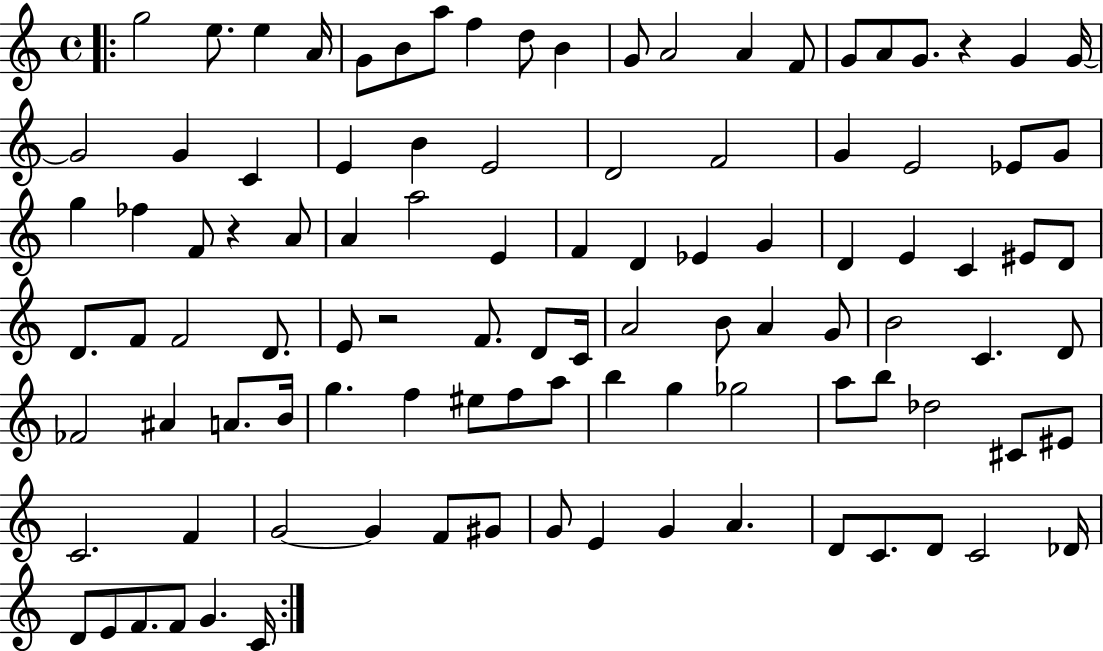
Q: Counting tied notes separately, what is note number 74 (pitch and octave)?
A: Gb5